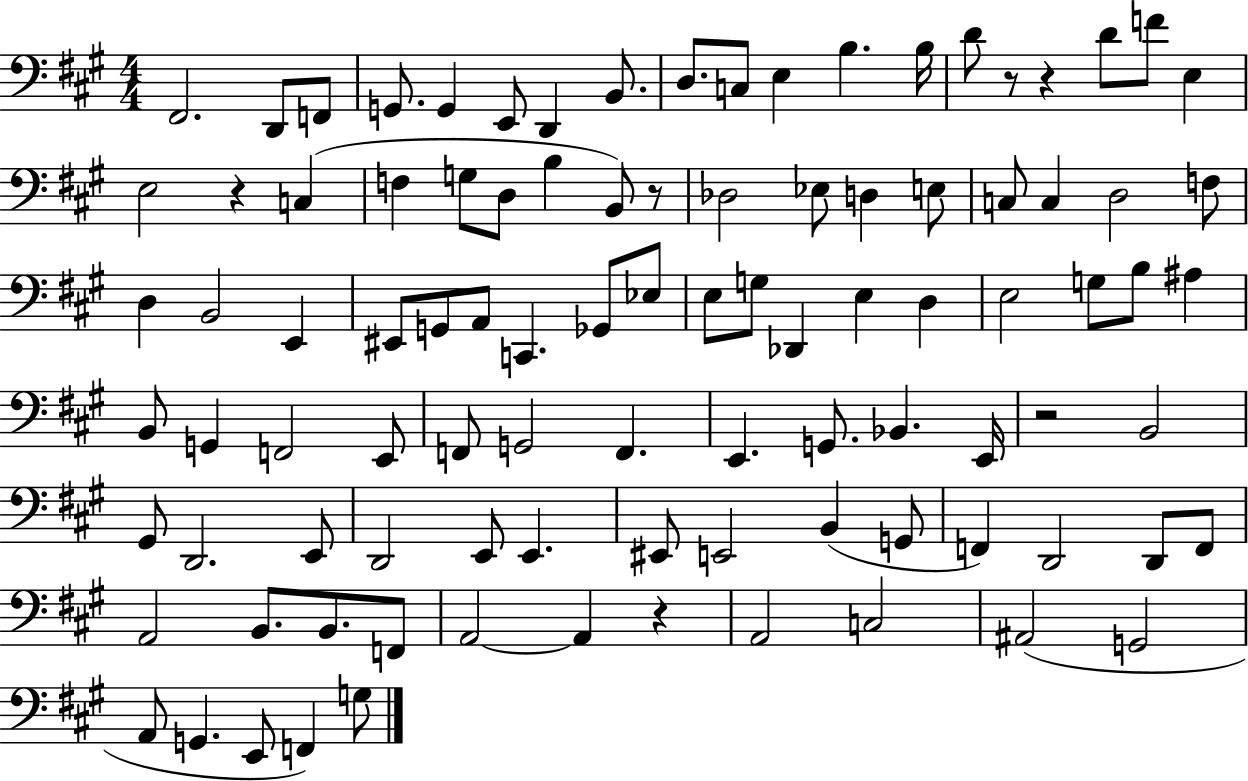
F#2/h. D2/e F2/e G2/e. G2/q E2/e D2/q B2/e. D3/e. C3/e E3/q B3/q. B3/s D4/e R/e R/q D4/e F4/e E3/q E3/h R/q C3/q F3/q G3/e D3/e B3/q B2/e R/e Db3/h Eb3/e D3/q E3/e C3/e C3/q D3/h F3/e D3/q B2/h E2/q E#2/e G2/e A2/e C2/q. Gb2/e Eb3/e E3/e G3/e Db2/q E3/q D3/q E3/h G3/e B3/e A#3/q B2/e G2/q F2/h E2/e F2/e G2/h F2/q. E2/q. G2/e. Bb2/q. E2/s R/h B2/h G#2/e D2/h. E2/e D2/h E2/e E2/q. E#2/e E2/h B2/q G2/e F2/q D2/h D2/e F2/e A2/h B2/e. B2/e. F2/e A2/h A2/q R/q A2/h C3/h A#2/h G2/h A2/e G2/q. E2/e F2/q G3/e